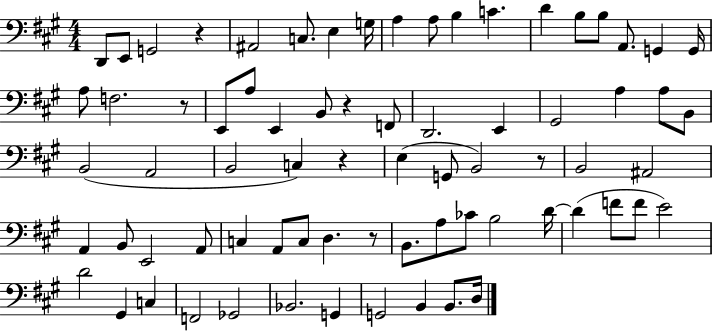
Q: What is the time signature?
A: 4/4